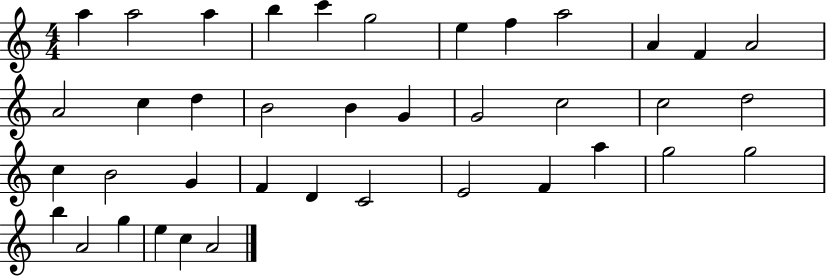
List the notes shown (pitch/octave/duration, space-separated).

A5/q A5/h A5/q B5/q C6/q G5/h E5/q F5/q A5/h A4/q F4/q A4/h A4/h C5/q D5/q B4/h B4/q G4/q G4/h C5/h C5/h D5/h C5/q B4/h G4/q F4/q D4/q C4/h E4/h F4/q A5/q G5/h G5/h B5/q A4/h G5/q E5/q C5/q A4/h